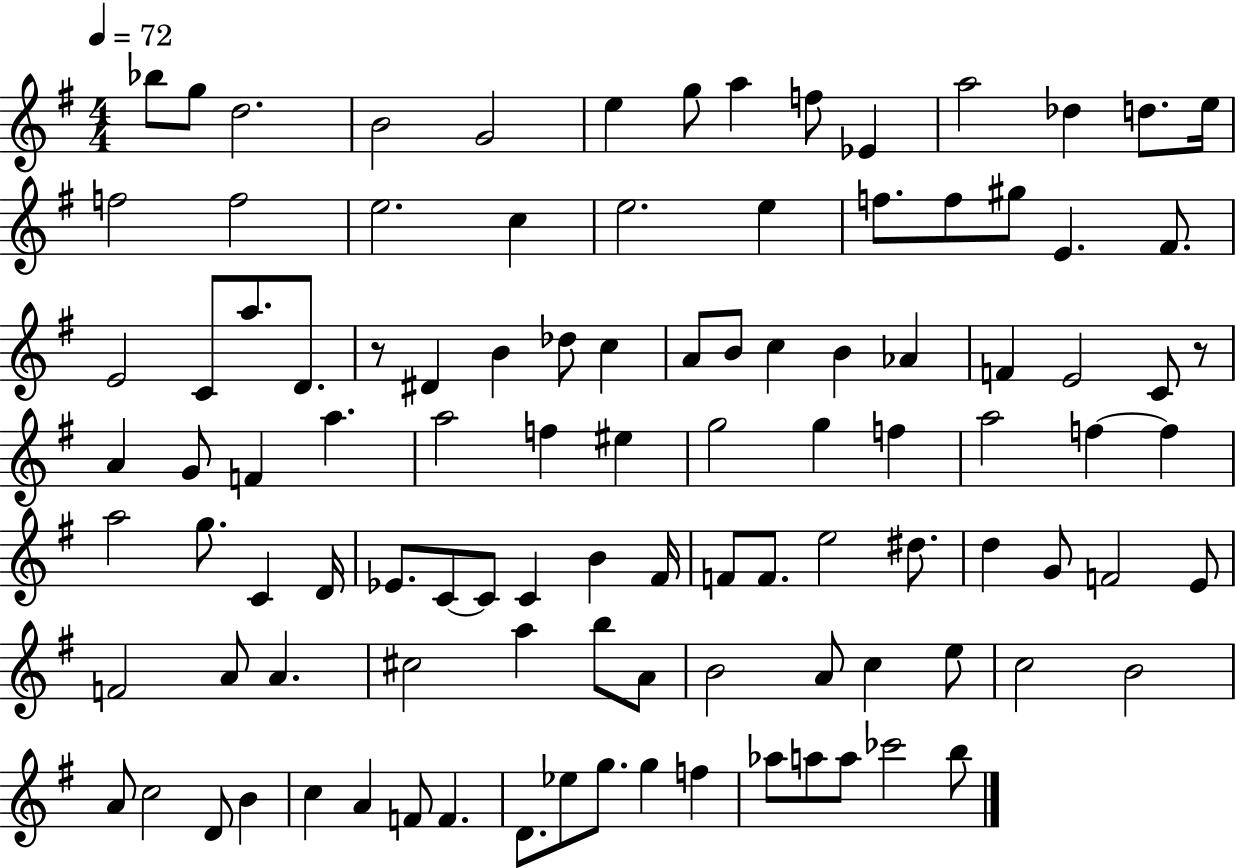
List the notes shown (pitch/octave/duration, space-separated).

Bb5/e G5/e D5/h. B4/h G4/h E5/q G5/e A5/q F5/e Eb4/q A5/h Db5/q D5/e. E5/s F5/h F5/h E5/h. C5/q E5/h. E5/q F5/e. F5/e G#5/e E4/q. F#4/e. E4/h C4/e A5/e. D4/e. R/e D#4/q B4/q Db5/e C5/q A4/e B4/e C5/q B4/q Ab4/q F4/q E4/h C4/e R/e A4/q G4/e F4/q A5/q. A5/h F5/q E#5/q G5/h G5/q F5/q A5/h F5/q F5/q A5/h G5/e. C4/q D4/s Eb4/e. C4/e C4/e C4/q B4/q F#4/s F4/e F4/e. E5/h D#5/e. D5/q G4/e F4/h E4/e F4/h A4/e A4/q. C#5/h A5/q B5/e A4/e B4/h A4/e C5/q E5/e C5/h B4/h A4/e C5/h D4/e B4/q C5/q A4/q F4/e F4/q. D4/e. Eb5/e G5/e. G5/q F5/q Ab5/e A5/e A5/e Cb6/h B5/e